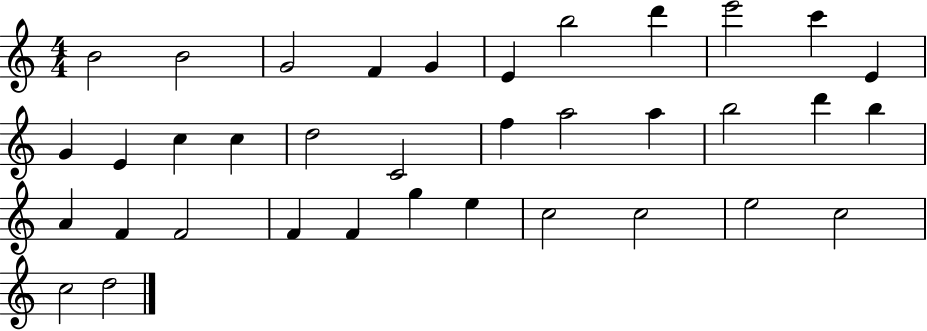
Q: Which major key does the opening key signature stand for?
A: C major